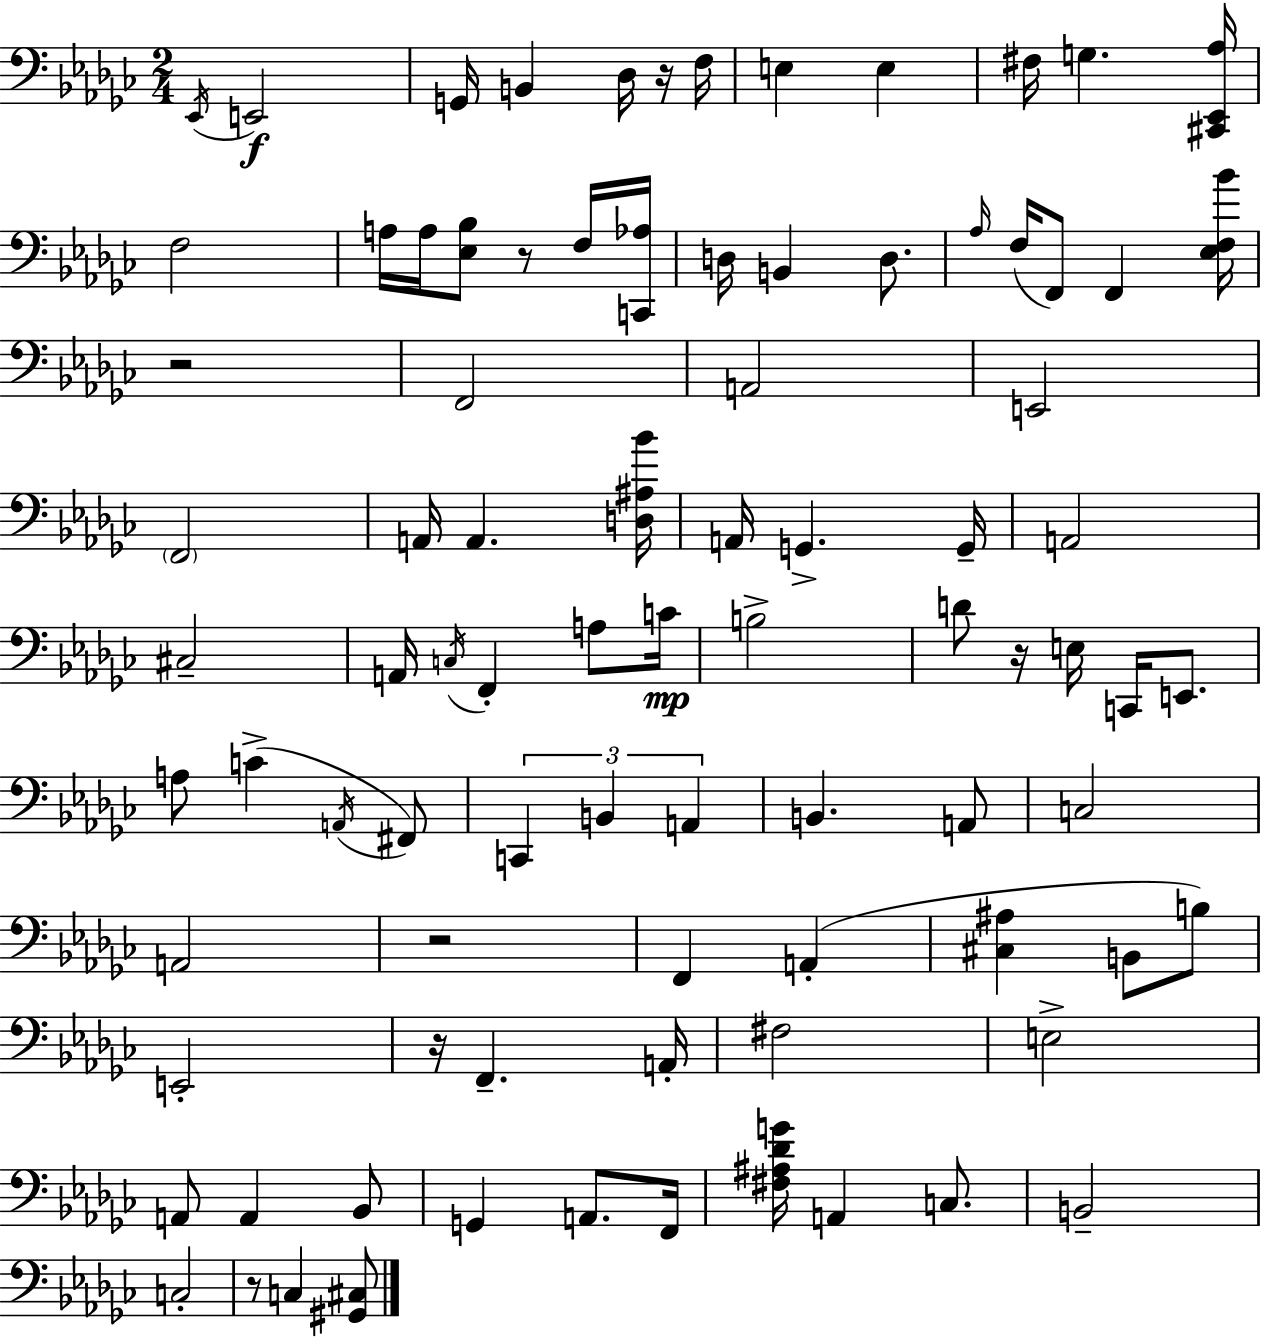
{
  \clef bass
  \numericTimeSignature
  \time 2/4
  \key ees \minor
  \acciaccatura { ees,16 }\f e,2 | g,16 b,4 des16 r16 f16 | e4 e4 | fis16 g4. <cis, ees, aes>16 | \break f2 | a16 a16 <ees bes>8 r8 f16 <c, aes>16 | d16 b,4 d8. | \grace { aes16 }( f16 f,8) f,4 <ees f bes'>16 | \break r2 | f,2 | a,2 | e,2 | \break \parenthesize f,2 | a,16 a,4. <d ais bes'>16 | a,16 g,4.-> g,16-- | a,2 | \break cis2-- | a,16 \acciaccatura { c16 } f,4-. a8 c'16\mp | b2-> | d'8 r16 e16 c,16 e,8. | \break a8 c'4->( \acciaccatura { a,16 } fis,8) | \tuplet 3/2 { c,4 b,4 a,4 } | b,4. a,8 | c2 | \break a,2 | r2 | f,4 a,4-.( | <cis ais>4 b,8 b8) | \break e,2-. | r16 f,4.-- a,16-. | fis2 | e2-> | \break a,8 a,4 bes,8 | g,4 a,8. f,16 | <fis ais des' g'>16 a,4 c8. | b,2-- | \break c2-. | r8 c4 <gis, cis>8 | \bar "|."
}